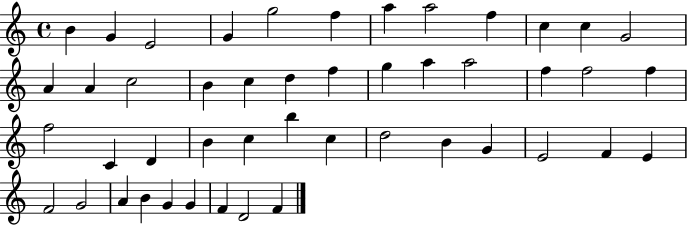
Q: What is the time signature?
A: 4/4